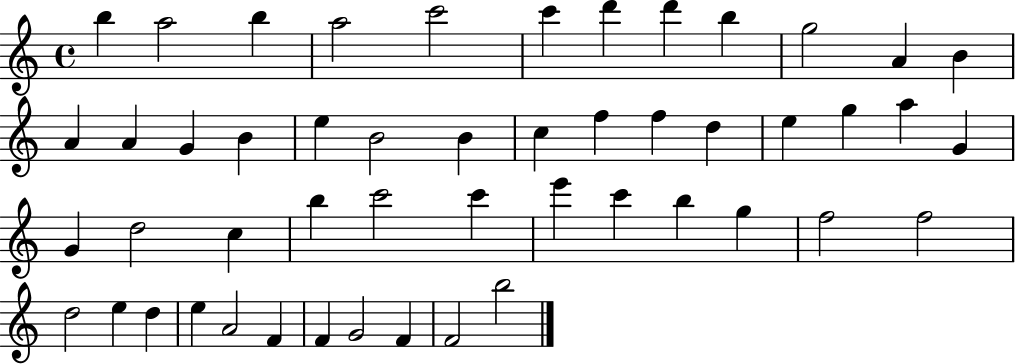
{
  \clef treble
  \time 4/4
  \defaultTimeSignature
  \key c \major
  b''4 a''2 b''4 | a''2 c'''2 | c'''4 d'''4 d'''4 b''4 | g''2 a'4 b'4 | \break a'4 a'4 g'4 b'4 | e''4 b'2 b'4 | c''4 f''4 f''4 d''4 | e''4 g''4 a''4 g'4 | \break g'4 d''2 c''4 | b''4 c'''2 c'''4 | e'''4 c'''4 b''4 g''4 | f''2 f''2 | \break d''2 e''4 d''4 | e''4 a'2 f'4 | f'4 g'2 f'4 | f'2 b''2 | \break \bar "|."
}